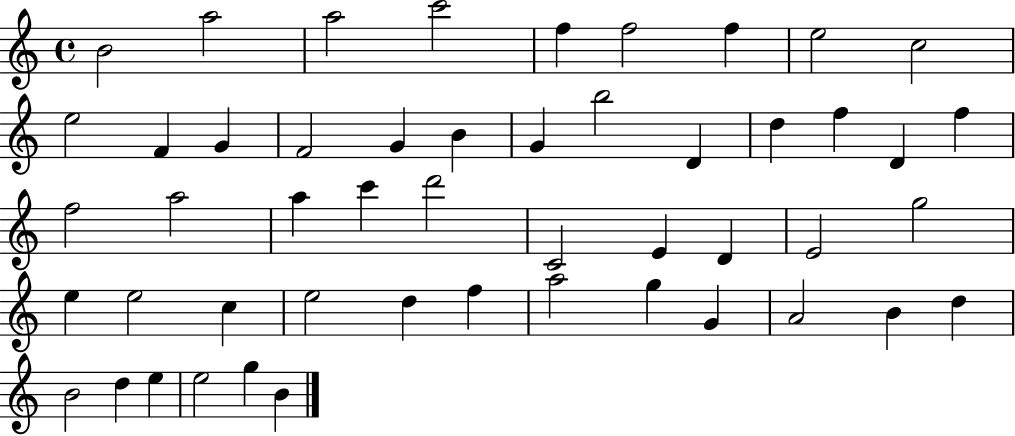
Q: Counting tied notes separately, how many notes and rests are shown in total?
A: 50